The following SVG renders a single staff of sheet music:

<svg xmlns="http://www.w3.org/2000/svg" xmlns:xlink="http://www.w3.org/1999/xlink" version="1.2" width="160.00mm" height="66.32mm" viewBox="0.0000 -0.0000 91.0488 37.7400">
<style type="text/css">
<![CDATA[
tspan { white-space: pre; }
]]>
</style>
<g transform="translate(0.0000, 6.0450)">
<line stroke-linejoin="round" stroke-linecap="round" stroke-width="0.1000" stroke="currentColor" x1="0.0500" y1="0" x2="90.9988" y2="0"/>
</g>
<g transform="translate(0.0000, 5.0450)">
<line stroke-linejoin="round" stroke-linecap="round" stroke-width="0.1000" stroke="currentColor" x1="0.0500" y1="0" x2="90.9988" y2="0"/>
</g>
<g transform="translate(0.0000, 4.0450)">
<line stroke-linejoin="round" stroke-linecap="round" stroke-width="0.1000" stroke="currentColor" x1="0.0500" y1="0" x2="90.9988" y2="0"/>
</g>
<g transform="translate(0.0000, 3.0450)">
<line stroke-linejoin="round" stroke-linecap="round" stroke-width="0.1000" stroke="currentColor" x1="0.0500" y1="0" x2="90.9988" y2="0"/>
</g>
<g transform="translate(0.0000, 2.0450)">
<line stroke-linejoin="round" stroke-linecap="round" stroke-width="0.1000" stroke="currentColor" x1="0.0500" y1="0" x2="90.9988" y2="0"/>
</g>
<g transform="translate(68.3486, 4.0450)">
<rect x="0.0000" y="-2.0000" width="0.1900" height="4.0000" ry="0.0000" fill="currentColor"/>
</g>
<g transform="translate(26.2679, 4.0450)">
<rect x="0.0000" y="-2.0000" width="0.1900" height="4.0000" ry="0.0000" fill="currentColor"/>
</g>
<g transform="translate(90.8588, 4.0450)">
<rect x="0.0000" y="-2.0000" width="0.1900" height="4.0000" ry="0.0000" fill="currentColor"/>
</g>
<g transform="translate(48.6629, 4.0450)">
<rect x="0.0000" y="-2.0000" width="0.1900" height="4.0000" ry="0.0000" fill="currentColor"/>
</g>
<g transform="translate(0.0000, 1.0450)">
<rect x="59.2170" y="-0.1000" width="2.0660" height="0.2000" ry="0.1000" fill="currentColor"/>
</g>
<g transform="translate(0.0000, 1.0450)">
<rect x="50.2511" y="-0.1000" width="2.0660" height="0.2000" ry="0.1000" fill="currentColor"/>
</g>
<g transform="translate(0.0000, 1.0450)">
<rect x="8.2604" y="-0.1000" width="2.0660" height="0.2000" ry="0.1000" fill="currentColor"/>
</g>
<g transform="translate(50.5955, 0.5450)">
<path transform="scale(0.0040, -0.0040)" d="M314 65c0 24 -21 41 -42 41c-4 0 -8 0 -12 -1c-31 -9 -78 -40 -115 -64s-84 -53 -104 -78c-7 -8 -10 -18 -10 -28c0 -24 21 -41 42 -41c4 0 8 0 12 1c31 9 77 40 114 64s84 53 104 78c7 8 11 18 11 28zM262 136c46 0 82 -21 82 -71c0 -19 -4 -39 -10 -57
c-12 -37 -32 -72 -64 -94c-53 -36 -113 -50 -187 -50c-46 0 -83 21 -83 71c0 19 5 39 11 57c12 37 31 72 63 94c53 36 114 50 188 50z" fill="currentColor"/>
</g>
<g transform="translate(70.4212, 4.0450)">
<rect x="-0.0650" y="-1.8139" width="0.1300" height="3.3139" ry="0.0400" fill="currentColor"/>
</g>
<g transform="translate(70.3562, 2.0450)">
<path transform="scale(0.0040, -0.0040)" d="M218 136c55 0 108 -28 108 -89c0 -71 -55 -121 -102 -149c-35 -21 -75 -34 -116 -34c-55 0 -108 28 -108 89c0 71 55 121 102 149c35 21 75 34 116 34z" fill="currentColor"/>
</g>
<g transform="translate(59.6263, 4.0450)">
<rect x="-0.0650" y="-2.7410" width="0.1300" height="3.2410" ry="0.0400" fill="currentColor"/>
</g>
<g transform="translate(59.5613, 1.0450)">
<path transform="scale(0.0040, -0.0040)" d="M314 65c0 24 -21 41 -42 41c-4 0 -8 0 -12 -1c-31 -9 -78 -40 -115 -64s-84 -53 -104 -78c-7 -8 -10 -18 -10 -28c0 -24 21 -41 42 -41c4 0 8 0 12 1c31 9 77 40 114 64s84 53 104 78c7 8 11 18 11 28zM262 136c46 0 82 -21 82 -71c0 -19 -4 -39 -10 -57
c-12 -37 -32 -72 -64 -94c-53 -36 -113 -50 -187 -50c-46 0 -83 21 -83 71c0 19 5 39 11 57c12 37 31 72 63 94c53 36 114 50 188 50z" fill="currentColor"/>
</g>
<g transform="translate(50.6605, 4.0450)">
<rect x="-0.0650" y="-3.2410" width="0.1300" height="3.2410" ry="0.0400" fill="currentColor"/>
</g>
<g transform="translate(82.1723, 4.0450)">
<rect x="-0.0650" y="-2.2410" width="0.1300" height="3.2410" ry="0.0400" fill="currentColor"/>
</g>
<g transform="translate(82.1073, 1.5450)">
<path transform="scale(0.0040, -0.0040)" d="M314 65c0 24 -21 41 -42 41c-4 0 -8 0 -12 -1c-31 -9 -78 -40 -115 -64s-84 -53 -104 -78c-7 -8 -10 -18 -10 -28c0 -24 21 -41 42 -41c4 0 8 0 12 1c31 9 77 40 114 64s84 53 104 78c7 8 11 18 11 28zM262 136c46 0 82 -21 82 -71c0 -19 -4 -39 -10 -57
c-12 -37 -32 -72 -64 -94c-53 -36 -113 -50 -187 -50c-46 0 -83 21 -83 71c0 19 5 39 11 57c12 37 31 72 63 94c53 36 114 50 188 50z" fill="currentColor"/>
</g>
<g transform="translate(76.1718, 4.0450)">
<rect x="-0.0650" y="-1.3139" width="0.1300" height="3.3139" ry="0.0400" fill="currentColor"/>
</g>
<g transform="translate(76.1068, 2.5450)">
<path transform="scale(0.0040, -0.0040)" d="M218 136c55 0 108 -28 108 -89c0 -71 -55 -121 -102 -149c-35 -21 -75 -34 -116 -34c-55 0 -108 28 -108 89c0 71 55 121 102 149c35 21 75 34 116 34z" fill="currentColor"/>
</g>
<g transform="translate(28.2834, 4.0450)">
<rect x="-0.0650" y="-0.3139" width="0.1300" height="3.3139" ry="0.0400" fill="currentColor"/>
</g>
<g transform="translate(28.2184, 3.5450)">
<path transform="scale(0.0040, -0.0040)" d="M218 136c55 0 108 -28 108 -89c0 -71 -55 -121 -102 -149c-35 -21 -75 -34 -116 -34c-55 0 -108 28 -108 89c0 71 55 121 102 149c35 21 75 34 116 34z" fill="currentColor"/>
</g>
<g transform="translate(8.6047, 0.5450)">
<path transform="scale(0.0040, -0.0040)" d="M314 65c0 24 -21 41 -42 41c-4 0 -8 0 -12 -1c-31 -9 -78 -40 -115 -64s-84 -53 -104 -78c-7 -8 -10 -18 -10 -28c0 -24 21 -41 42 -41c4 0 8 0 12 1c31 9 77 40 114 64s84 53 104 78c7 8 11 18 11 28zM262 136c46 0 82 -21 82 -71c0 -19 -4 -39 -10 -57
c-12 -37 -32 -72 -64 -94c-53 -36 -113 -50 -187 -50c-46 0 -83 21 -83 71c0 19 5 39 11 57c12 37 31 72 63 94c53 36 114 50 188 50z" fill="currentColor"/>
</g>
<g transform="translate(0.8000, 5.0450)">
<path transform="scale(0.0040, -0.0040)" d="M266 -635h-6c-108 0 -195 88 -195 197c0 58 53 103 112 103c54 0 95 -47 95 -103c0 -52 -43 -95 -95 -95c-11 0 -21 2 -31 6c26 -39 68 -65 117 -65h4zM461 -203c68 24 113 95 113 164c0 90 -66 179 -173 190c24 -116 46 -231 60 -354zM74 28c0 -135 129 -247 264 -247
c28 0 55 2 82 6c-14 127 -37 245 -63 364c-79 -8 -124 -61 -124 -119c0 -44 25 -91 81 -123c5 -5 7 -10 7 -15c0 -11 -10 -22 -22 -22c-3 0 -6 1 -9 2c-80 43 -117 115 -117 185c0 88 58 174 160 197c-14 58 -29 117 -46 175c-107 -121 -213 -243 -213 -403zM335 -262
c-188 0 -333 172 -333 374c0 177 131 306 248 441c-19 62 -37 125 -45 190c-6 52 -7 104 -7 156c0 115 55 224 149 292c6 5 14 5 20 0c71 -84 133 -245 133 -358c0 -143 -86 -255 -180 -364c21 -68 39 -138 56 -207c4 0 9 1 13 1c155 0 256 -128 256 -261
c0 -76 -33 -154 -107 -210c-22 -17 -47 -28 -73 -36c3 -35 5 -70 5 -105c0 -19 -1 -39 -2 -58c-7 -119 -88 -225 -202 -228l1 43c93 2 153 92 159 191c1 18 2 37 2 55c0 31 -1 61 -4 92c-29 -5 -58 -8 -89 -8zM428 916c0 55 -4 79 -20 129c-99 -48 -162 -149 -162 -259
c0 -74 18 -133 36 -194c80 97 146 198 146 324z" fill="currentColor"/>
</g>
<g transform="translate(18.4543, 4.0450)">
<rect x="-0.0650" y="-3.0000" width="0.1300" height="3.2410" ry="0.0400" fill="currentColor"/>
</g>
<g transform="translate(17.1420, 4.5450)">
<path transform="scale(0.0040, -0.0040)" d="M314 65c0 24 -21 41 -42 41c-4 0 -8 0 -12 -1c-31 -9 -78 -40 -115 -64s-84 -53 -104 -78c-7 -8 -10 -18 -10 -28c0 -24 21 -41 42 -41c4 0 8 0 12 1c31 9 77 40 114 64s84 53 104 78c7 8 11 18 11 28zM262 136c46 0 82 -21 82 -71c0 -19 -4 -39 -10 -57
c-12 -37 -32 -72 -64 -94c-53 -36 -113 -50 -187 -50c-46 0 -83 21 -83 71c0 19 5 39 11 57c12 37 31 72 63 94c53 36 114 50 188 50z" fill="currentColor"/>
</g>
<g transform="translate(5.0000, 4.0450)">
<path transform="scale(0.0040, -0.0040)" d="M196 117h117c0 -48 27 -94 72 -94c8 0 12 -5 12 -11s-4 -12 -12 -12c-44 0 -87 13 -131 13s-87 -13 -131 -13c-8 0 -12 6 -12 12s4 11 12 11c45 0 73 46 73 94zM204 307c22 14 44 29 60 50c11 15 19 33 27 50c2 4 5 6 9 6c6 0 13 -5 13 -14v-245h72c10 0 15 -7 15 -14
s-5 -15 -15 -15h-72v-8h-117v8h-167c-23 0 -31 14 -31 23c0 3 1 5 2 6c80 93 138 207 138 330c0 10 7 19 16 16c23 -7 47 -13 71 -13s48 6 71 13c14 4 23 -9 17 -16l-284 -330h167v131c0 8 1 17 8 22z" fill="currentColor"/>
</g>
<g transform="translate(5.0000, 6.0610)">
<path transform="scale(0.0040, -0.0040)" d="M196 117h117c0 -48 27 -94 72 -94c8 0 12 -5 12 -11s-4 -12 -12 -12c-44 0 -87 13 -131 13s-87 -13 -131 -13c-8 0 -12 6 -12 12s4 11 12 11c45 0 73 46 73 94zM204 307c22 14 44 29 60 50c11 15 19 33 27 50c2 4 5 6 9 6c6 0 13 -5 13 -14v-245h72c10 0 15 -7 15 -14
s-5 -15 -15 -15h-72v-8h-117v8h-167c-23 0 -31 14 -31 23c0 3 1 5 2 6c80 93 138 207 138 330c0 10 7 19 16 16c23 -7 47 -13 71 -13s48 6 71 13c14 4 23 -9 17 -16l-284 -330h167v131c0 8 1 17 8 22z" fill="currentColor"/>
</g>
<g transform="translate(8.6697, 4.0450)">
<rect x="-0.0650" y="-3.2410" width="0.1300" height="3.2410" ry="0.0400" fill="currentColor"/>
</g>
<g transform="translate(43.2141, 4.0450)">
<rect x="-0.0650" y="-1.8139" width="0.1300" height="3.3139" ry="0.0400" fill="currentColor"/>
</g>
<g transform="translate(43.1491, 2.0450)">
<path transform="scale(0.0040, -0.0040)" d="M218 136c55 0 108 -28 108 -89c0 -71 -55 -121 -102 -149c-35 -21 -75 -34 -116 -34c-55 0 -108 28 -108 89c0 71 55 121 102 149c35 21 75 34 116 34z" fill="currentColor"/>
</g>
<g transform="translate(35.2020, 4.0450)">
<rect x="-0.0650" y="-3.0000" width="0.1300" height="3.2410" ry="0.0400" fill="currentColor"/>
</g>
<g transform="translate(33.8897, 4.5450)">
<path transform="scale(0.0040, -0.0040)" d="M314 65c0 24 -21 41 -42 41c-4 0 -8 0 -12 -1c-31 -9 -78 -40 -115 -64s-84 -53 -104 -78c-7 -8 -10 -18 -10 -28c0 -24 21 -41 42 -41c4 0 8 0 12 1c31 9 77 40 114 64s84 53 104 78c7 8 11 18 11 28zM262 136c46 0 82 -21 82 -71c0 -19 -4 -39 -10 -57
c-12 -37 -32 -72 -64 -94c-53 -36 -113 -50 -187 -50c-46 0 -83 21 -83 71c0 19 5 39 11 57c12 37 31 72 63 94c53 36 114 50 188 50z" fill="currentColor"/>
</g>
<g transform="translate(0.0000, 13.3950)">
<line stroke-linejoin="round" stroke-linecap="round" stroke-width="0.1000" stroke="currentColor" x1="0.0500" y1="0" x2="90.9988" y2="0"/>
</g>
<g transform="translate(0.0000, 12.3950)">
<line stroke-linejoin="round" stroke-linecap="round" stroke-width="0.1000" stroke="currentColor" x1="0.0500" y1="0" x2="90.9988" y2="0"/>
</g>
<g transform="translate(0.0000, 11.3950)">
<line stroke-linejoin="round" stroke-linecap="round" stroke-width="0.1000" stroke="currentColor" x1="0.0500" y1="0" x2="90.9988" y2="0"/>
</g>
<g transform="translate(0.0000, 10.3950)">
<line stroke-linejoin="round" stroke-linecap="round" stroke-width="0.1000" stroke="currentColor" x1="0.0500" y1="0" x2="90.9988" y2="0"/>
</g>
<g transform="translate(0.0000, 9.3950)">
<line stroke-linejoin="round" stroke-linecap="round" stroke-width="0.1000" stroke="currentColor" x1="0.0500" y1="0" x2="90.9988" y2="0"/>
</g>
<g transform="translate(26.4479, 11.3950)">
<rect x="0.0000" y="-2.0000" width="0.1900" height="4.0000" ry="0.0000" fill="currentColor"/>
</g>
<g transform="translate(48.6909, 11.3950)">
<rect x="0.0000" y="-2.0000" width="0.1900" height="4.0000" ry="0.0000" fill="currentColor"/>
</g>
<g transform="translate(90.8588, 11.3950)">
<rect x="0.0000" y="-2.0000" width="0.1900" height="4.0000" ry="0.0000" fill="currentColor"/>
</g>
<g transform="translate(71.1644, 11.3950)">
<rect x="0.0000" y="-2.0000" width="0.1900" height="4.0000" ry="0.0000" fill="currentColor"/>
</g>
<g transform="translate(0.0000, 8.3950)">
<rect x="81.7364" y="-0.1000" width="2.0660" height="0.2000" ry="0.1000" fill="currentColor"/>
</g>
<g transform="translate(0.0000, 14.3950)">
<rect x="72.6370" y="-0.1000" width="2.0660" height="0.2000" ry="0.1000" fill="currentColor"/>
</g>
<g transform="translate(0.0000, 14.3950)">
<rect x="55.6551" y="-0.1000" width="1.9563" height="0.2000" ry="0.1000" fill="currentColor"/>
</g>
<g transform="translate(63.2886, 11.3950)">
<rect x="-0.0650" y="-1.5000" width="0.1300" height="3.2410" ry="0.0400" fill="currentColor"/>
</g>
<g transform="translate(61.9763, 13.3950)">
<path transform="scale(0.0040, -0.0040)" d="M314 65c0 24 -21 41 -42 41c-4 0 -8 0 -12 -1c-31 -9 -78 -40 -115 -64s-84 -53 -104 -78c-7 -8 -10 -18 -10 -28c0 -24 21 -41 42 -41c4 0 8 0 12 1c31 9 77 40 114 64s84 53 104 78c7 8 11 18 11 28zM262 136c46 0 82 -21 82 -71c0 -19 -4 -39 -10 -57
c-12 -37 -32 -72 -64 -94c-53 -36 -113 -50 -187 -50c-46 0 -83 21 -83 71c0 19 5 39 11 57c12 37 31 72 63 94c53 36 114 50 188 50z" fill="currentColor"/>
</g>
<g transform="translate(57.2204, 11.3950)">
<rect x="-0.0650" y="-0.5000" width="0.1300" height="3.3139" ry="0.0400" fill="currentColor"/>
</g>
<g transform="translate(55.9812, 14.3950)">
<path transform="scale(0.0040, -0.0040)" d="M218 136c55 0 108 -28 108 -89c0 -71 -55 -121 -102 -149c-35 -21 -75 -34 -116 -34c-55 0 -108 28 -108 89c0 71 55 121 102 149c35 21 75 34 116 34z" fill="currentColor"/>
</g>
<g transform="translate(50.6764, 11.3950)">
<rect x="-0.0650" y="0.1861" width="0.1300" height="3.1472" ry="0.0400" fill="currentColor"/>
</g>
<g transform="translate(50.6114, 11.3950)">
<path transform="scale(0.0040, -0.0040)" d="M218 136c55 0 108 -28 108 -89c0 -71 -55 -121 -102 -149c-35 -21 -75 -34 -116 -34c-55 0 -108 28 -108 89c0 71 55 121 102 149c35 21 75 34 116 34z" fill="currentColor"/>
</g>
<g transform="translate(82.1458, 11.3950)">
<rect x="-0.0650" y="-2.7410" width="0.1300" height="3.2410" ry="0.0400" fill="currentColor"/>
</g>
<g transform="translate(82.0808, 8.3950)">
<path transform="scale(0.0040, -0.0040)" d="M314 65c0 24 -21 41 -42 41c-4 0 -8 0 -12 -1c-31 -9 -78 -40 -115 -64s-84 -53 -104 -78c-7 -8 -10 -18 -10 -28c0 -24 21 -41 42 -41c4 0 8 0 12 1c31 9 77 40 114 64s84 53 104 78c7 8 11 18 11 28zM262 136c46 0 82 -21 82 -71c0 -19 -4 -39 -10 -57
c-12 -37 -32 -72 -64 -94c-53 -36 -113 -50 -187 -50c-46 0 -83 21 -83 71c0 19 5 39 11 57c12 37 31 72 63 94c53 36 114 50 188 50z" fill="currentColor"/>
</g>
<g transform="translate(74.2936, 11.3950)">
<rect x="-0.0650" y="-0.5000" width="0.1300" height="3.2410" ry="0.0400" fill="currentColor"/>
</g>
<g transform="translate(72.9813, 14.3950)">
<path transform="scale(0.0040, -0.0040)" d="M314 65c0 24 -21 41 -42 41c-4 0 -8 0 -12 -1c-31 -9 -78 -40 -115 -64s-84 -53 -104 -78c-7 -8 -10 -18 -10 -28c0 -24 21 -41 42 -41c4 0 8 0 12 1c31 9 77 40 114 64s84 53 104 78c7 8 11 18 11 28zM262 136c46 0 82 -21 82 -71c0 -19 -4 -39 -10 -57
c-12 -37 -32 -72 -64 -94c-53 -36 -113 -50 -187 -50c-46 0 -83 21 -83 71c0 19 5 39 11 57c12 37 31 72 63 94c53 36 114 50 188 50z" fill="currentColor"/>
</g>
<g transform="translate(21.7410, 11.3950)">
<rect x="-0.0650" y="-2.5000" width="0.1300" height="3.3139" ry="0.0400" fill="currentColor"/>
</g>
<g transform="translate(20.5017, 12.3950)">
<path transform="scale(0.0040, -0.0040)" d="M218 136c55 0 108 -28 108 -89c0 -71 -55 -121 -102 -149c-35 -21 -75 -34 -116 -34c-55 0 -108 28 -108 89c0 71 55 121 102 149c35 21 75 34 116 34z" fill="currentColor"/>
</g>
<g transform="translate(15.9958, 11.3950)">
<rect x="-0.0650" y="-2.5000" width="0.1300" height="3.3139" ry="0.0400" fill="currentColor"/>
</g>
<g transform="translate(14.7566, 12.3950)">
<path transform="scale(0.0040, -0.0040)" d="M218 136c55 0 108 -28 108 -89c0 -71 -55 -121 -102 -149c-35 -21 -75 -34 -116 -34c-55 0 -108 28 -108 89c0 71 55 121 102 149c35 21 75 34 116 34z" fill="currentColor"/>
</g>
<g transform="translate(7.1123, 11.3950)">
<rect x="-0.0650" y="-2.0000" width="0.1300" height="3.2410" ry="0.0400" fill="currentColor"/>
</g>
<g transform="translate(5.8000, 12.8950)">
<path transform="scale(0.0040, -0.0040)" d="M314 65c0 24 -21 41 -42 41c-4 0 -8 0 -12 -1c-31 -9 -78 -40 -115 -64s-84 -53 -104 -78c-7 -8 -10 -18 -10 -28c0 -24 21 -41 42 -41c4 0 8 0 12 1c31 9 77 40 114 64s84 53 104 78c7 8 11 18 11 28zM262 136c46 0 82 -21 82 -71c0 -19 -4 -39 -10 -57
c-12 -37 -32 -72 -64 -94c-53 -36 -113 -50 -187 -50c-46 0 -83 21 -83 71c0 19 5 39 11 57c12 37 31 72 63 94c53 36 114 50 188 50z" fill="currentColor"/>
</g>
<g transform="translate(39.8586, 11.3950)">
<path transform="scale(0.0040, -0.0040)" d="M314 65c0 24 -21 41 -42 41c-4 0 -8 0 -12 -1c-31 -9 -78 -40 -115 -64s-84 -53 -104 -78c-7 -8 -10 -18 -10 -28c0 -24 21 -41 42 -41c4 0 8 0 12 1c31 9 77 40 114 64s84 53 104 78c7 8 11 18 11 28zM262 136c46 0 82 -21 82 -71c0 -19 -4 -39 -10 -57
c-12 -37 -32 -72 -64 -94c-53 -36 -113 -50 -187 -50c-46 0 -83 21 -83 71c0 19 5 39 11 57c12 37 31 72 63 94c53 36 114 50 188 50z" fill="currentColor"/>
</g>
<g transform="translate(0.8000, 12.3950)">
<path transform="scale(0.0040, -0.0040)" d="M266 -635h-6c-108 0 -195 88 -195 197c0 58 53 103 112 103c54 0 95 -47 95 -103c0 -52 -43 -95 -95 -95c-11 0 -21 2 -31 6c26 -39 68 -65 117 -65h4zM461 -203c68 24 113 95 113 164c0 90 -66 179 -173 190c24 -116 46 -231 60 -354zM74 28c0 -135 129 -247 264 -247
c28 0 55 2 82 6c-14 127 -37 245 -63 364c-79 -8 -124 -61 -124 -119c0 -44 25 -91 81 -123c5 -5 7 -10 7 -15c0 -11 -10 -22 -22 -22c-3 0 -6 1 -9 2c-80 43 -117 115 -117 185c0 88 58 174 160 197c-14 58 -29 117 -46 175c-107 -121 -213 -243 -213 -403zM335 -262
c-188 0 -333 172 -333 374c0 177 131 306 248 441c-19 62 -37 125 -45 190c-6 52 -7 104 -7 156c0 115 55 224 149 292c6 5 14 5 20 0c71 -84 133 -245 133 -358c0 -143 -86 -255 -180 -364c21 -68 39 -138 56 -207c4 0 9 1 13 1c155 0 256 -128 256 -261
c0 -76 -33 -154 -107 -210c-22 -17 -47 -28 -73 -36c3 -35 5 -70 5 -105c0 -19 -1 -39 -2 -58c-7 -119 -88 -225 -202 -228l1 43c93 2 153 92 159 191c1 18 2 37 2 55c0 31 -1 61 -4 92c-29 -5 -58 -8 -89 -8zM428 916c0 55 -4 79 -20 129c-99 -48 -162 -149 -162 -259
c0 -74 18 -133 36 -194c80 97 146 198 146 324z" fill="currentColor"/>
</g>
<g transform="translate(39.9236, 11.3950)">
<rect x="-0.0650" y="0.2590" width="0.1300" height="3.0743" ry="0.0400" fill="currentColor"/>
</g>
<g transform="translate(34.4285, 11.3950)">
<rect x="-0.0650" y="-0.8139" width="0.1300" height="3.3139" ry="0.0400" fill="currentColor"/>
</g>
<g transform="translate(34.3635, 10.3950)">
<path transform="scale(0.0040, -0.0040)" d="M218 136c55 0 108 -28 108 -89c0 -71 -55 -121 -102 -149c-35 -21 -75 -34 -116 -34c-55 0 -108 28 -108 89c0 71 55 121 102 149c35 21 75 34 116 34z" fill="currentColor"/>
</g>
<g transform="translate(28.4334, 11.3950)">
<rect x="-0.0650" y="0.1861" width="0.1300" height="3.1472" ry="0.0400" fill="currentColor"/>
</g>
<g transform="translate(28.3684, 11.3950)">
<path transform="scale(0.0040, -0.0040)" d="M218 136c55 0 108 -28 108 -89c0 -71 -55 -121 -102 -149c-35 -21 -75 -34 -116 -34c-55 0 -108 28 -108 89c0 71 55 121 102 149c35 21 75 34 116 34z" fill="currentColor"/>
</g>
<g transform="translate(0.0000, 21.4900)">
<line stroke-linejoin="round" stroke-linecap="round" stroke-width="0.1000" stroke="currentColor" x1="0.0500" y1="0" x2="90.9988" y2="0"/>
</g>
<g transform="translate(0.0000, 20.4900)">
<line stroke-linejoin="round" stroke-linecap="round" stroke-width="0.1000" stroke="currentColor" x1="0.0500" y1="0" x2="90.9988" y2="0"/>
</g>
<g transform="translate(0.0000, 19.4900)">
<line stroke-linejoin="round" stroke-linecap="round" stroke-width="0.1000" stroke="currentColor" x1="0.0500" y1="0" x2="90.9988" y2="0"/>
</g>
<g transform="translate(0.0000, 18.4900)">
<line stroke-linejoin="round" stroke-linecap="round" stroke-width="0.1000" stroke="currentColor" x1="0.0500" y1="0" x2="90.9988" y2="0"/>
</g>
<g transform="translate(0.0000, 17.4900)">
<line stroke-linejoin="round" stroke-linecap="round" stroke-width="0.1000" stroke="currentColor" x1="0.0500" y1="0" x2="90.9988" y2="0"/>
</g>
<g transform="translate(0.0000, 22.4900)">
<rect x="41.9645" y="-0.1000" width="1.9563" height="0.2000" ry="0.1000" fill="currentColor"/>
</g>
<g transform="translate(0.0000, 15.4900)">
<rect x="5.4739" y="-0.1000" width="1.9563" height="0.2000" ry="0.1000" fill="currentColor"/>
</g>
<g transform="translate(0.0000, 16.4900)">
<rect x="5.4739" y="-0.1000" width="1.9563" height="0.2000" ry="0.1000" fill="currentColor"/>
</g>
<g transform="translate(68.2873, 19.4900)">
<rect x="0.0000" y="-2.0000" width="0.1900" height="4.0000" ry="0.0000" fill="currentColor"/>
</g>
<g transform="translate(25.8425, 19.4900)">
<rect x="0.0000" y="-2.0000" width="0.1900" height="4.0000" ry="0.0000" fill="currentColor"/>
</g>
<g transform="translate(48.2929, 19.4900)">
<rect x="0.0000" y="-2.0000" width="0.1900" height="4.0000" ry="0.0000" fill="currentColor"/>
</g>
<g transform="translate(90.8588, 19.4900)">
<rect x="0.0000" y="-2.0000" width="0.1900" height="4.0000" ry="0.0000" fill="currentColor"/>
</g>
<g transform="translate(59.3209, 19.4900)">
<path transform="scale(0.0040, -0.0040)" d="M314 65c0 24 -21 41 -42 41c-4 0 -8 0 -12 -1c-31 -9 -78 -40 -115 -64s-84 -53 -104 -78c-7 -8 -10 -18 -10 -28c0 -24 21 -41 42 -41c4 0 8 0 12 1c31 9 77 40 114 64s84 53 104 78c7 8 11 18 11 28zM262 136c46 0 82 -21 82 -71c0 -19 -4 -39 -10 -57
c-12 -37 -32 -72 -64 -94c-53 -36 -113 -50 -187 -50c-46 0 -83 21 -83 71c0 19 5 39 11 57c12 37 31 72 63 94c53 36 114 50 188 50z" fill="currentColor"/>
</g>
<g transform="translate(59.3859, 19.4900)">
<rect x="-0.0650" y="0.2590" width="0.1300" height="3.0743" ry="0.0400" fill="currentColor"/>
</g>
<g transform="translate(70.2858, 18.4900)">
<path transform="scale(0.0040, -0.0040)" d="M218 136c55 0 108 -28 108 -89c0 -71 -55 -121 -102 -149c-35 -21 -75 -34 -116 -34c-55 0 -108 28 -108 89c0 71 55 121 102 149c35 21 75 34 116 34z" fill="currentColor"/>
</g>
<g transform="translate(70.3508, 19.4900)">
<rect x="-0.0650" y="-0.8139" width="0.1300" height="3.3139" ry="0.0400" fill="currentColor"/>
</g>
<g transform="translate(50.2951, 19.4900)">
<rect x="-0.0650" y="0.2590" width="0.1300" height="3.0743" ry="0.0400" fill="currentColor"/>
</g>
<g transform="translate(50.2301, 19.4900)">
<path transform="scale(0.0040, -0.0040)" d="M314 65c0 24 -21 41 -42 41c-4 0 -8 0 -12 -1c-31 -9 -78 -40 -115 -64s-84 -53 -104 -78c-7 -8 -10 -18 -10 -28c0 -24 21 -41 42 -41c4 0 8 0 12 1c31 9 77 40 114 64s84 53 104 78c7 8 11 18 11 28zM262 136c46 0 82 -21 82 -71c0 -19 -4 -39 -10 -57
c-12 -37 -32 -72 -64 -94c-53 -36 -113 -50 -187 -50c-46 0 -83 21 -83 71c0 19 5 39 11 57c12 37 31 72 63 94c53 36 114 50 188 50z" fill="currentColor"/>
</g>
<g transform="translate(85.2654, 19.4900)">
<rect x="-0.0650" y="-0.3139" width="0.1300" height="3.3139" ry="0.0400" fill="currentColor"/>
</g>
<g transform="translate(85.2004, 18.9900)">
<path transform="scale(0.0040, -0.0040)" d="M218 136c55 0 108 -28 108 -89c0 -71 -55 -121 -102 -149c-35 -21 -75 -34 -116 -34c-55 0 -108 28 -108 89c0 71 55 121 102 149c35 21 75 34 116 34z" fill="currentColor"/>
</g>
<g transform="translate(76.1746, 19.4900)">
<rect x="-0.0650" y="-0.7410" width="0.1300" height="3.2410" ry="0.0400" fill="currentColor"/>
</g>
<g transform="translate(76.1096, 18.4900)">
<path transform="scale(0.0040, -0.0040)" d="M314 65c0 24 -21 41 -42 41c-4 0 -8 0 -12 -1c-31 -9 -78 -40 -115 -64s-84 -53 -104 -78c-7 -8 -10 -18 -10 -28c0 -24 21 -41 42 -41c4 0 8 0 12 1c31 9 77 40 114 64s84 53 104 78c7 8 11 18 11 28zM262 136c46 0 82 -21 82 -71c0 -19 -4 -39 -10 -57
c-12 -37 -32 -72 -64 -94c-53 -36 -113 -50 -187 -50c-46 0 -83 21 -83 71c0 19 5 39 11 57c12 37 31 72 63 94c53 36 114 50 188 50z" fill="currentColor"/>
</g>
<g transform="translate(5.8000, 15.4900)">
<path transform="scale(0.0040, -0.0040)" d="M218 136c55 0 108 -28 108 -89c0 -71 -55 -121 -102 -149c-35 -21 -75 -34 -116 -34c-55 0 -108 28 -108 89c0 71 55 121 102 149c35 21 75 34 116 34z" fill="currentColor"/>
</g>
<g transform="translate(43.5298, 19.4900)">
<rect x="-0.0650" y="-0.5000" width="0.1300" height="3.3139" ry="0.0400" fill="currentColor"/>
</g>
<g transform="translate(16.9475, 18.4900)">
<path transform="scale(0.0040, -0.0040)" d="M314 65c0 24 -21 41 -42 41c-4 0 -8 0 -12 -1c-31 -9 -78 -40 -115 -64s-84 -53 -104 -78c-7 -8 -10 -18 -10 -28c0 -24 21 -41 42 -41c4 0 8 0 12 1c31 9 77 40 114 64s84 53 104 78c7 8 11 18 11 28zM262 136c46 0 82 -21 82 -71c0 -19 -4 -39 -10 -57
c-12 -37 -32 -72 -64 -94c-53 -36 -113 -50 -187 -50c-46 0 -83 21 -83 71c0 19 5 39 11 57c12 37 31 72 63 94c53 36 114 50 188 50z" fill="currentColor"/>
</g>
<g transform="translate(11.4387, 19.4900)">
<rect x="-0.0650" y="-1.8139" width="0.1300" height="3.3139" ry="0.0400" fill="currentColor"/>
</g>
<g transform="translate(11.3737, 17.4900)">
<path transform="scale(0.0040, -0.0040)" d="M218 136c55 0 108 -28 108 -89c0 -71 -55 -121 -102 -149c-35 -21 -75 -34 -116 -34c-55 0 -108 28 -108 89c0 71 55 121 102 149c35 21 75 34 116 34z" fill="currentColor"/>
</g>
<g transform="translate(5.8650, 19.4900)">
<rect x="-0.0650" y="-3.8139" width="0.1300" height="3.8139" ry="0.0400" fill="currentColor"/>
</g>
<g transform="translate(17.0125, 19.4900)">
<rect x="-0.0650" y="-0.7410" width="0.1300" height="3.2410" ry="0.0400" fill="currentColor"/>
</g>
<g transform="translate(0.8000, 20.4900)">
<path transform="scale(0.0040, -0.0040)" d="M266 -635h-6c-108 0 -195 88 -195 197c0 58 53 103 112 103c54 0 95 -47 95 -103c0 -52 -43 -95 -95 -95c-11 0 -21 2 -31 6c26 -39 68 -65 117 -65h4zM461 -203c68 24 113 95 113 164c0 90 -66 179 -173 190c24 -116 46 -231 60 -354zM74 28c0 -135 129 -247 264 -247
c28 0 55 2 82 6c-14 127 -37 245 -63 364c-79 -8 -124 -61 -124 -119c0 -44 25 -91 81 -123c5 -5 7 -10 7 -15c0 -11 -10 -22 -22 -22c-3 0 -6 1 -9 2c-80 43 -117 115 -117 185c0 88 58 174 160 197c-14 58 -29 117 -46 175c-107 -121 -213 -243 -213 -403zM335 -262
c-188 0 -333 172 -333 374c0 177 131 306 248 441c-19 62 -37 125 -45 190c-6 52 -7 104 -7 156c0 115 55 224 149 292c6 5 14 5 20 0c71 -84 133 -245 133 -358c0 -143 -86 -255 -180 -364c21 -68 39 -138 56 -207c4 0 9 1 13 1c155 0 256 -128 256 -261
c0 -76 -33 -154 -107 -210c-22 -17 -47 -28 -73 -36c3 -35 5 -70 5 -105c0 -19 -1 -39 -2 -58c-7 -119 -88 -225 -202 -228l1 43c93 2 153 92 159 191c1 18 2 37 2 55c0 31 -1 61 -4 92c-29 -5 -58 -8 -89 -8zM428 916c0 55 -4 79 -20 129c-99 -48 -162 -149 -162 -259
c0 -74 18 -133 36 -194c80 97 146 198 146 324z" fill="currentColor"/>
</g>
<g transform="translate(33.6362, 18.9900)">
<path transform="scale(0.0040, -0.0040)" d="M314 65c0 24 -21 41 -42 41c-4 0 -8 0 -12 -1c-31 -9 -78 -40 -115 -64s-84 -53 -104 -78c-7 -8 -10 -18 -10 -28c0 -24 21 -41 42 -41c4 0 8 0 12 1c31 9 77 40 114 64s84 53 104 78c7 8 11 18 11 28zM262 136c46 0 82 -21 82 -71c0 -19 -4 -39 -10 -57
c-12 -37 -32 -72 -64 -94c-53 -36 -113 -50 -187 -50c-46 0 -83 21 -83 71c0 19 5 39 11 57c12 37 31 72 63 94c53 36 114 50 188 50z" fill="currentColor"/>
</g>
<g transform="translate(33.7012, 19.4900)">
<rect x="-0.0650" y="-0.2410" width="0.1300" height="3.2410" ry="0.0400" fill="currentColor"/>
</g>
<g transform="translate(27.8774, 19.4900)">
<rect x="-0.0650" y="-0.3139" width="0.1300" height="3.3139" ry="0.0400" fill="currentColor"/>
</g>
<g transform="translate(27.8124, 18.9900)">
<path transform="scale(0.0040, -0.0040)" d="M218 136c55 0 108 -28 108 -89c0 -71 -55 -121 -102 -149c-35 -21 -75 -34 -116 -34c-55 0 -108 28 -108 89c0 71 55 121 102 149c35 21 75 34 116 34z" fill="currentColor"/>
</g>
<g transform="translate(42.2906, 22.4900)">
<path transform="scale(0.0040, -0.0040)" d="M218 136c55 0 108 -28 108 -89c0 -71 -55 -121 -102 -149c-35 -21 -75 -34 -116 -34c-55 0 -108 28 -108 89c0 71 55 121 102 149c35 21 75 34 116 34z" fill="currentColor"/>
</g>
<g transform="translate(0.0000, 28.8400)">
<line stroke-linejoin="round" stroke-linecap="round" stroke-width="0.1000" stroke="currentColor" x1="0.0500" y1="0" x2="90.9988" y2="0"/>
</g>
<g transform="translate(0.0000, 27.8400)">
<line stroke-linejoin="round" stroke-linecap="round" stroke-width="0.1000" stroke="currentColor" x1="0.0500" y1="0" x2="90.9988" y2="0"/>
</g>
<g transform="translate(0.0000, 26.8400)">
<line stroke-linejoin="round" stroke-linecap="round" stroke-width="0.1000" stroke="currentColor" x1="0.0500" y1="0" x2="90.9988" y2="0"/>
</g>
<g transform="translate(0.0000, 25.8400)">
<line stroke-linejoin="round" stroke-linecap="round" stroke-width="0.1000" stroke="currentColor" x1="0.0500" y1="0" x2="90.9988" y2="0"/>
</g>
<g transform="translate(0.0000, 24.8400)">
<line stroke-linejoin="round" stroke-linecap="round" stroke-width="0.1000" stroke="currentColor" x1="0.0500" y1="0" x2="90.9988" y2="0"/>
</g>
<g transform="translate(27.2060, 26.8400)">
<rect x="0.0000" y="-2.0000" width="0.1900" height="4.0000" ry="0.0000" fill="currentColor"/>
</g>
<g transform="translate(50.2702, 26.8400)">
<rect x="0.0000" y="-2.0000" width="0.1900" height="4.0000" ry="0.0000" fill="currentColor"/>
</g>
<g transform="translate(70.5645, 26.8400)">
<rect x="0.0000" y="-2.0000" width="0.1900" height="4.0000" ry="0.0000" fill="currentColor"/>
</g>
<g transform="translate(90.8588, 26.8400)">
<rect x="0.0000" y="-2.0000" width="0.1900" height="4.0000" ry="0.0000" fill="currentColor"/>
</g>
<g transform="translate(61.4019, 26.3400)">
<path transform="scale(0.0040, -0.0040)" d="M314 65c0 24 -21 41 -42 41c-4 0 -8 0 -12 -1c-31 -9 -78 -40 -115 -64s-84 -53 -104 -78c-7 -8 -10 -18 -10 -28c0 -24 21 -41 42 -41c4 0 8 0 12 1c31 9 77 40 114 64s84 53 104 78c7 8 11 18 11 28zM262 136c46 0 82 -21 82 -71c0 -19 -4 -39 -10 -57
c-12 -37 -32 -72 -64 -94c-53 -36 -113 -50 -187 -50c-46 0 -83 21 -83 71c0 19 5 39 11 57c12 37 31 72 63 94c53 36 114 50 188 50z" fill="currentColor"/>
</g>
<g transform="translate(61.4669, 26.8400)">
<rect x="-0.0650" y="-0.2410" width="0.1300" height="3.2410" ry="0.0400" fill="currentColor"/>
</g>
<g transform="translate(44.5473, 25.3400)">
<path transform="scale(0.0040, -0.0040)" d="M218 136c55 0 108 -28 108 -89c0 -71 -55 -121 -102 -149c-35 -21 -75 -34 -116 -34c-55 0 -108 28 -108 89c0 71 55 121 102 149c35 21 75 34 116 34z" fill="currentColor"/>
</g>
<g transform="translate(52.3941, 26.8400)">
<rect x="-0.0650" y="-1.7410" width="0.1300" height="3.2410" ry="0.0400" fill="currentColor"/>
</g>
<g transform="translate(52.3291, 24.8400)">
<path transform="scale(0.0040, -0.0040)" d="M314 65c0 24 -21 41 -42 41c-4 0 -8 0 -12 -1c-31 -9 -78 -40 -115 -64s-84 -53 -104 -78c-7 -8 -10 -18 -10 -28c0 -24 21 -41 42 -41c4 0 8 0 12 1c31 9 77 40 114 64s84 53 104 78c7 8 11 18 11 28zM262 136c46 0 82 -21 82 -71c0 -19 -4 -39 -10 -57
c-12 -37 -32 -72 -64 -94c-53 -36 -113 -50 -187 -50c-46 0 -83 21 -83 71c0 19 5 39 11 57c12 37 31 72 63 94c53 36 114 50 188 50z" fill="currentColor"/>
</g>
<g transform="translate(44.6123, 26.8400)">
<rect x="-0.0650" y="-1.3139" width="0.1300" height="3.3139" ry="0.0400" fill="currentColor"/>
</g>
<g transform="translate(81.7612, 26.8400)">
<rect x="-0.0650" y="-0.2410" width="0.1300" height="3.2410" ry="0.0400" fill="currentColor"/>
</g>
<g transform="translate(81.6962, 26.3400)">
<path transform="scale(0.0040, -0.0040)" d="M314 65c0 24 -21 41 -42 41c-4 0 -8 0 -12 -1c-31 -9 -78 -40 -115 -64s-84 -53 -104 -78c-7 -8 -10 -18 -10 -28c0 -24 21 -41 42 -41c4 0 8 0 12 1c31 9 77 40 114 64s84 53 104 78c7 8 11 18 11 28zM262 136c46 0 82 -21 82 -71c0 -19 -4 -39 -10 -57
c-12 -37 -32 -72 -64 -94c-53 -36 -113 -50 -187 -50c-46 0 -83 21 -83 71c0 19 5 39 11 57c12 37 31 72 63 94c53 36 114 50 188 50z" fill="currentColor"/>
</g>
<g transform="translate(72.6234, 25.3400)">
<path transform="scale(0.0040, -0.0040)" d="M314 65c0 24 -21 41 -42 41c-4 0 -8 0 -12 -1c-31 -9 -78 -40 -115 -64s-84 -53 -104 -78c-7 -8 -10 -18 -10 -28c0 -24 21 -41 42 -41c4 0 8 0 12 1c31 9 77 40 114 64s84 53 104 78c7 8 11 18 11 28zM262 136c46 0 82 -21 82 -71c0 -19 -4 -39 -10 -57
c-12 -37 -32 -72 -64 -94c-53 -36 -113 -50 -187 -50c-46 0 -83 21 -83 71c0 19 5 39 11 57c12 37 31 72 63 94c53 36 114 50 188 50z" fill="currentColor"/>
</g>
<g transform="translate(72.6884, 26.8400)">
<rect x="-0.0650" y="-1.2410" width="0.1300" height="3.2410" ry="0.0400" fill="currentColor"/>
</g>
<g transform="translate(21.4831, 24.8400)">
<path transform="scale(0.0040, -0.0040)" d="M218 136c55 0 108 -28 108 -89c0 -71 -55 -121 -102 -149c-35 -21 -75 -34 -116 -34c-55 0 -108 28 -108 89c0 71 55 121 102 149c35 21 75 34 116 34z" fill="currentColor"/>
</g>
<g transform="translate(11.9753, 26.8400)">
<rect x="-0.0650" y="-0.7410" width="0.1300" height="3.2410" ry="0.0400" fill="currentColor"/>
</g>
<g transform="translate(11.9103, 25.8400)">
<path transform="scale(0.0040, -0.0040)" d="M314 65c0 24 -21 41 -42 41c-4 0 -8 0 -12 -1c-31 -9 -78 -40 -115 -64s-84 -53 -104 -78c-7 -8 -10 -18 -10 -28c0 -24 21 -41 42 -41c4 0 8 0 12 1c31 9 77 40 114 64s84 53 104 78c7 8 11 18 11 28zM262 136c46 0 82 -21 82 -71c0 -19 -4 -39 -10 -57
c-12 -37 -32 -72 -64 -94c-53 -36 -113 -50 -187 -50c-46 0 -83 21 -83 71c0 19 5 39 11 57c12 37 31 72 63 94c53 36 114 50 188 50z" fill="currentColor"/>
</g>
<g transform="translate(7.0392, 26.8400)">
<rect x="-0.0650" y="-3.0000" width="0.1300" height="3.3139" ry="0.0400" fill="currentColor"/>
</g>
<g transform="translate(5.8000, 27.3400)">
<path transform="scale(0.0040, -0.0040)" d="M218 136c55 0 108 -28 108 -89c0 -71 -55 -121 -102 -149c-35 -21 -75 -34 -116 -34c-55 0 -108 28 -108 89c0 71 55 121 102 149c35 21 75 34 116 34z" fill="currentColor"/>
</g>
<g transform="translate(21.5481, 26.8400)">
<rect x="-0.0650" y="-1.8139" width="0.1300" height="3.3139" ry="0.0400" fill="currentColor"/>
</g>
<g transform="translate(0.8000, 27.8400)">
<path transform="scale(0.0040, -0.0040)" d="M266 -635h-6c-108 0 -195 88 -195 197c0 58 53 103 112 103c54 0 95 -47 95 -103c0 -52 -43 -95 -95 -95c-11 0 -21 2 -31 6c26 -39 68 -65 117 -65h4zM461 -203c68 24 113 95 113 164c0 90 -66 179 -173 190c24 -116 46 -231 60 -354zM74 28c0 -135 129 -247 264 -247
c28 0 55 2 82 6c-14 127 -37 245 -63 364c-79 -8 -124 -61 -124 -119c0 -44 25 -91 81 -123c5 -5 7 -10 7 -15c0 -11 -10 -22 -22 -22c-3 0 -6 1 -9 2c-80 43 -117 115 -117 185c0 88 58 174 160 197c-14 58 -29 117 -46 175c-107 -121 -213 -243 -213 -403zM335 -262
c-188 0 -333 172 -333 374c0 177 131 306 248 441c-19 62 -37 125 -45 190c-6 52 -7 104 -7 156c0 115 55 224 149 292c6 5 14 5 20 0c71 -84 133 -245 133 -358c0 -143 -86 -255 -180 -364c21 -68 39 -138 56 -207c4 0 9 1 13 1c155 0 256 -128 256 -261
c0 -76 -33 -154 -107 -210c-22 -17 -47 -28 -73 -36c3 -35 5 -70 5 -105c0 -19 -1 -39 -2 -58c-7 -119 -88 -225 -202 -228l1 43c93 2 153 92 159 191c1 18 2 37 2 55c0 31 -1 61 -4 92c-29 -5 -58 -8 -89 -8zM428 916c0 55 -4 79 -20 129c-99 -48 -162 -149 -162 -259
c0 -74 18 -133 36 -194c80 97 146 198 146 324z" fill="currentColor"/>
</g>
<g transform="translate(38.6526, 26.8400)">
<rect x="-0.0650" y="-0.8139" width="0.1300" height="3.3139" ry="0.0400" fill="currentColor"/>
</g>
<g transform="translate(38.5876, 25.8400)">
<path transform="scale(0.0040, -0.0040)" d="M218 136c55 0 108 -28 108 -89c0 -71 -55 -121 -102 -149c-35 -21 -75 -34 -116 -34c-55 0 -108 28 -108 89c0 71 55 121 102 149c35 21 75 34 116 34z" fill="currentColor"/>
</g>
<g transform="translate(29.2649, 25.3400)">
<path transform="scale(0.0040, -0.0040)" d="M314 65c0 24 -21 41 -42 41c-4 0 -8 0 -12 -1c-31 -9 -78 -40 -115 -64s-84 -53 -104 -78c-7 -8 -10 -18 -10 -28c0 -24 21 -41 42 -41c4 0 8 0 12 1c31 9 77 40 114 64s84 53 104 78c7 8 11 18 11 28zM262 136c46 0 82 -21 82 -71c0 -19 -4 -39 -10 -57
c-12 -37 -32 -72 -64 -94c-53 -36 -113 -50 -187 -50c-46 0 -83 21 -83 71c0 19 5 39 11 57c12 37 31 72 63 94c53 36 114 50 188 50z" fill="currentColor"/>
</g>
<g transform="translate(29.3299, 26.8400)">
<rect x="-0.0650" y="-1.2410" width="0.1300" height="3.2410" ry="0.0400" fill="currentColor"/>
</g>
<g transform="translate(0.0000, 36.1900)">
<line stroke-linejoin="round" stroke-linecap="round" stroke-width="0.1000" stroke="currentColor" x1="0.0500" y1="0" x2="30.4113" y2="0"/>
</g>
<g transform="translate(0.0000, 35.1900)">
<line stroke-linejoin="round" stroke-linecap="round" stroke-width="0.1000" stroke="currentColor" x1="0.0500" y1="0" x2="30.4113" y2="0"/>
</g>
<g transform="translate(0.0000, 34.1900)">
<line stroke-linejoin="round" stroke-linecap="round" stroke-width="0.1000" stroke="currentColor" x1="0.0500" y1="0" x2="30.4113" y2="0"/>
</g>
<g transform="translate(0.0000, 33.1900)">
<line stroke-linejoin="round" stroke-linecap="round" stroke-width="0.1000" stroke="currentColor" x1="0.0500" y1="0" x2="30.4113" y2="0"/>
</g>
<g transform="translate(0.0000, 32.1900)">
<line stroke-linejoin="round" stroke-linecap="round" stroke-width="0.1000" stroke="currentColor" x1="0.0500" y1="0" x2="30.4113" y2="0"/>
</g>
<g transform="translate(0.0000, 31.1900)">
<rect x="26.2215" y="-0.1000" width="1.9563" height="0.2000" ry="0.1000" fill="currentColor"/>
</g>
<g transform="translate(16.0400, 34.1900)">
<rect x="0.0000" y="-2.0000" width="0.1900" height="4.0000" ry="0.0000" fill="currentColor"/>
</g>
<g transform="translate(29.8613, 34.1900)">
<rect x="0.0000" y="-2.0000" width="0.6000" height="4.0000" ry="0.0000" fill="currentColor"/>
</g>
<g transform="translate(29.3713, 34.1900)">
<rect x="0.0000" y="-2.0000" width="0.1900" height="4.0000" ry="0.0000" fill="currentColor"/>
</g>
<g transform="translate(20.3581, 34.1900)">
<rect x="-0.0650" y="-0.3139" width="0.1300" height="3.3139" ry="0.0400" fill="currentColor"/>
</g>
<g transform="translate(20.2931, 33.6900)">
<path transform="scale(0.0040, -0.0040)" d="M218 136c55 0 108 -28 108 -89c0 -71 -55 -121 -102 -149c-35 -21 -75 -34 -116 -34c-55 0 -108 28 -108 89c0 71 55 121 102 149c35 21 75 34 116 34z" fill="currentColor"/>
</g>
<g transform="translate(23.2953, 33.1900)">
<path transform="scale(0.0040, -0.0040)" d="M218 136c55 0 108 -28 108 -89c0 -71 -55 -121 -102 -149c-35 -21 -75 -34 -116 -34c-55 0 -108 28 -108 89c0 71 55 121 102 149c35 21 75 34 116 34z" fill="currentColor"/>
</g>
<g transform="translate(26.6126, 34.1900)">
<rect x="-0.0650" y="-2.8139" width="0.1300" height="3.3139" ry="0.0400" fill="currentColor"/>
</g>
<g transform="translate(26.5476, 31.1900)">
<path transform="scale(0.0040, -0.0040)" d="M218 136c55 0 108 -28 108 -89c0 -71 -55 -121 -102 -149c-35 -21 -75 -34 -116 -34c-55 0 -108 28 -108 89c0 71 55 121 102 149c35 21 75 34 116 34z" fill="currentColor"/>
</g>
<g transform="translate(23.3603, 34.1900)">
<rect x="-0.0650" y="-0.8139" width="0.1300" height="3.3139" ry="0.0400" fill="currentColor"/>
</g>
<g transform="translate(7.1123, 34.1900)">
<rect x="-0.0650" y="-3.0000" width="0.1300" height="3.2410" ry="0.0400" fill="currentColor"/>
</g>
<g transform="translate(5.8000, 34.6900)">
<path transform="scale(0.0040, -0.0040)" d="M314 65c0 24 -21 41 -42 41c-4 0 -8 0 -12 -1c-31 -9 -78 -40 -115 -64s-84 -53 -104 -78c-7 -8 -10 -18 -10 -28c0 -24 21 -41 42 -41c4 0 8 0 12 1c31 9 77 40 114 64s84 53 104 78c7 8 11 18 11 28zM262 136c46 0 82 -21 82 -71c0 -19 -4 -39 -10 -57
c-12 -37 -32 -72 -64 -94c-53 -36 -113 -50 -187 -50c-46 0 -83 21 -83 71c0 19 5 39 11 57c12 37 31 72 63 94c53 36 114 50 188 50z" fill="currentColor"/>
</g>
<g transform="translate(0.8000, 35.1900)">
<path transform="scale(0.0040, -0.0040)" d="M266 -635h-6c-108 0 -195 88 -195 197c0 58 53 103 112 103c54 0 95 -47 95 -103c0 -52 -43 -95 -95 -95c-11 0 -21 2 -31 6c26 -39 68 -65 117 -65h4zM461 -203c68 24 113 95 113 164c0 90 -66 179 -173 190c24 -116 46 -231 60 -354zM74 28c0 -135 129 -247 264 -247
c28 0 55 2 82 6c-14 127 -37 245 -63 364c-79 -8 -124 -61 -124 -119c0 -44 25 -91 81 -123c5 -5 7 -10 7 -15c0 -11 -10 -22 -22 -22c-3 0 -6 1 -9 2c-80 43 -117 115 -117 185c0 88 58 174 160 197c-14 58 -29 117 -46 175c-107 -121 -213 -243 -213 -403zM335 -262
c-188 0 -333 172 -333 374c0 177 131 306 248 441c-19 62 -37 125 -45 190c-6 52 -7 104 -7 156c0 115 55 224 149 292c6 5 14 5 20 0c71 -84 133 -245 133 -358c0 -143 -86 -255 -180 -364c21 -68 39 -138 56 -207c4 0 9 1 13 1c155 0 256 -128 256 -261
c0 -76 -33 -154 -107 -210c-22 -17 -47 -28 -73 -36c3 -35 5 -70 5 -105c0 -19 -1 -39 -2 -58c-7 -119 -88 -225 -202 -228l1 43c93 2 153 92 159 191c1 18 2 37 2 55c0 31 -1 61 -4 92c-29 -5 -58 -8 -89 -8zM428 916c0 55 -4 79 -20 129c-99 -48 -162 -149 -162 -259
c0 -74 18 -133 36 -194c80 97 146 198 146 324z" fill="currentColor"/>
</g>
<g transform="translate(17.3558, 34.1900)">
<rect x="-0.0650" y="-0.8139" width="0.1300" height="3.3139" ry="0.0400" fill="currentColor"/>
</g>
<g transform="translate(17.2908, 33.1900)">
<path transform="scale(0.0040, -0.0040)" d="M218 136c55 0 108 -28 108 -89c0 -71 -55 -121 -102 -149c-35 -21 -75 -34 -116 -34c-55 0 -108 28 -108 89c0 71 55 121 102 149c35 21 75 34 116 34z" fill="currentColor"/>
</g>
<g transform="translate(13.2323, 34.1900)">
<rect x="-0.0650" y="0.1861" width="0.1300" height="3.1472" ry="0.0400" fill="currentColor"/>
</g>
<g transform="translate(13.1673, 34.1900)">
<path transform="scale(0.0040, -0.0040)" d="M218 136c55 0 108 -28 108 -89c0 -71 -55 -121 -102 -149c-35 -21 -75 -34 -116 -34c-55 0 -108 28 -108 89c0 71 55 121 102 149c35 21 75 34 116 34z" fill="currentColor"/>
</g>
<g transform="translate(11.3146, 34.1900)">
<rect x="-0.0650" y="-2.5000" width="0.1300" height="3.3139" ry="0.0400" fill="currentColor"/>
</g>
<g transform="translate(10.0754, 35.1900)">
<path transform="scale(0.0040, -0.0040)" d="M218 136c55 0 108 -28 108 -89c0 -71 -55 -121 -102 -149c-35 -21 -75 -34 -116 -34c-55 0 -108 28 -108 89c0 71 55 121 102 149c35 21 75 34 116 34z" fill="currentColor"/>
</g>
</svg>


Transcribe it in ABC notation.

X:1
T:
M:4/4
L:1/8
K:C
b4 A4 | c2 A4 f2 | b4 a4 | f2 e2 g4 |
F4 G2 G2 | B2 d2 B4 | B2 C2 E4 | C4 a4 |
c'2 f2 d4 | c2 c4 C2 | B4 B4 | d2 d4 c2 |
A2 d4 f2 | e4 d2 e2 | f4 c4 | e4 c4 |
A4 G2 B2 | d2 c2 d2 a2 |]